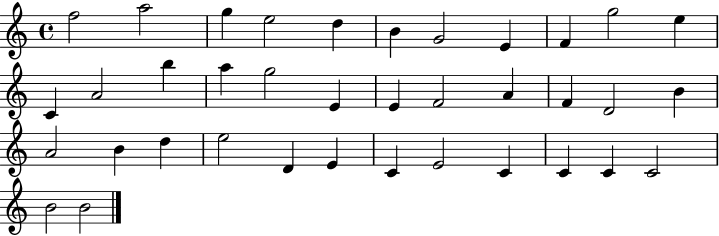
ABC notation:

X:1
T:
M:C
L:1/8
K:C
f4 a4 | g2 e4 d2 | B2 G4 E2 | F2 g4 e2 |
C2 A4 b2 | a2 g4 E2 | E2 F4 A2 | F2 D4 B2 |
A4 B2 d2 | e4 D2 E2 | C2 E4 C2 | C2 C2 C4 |
B4 B4 |]